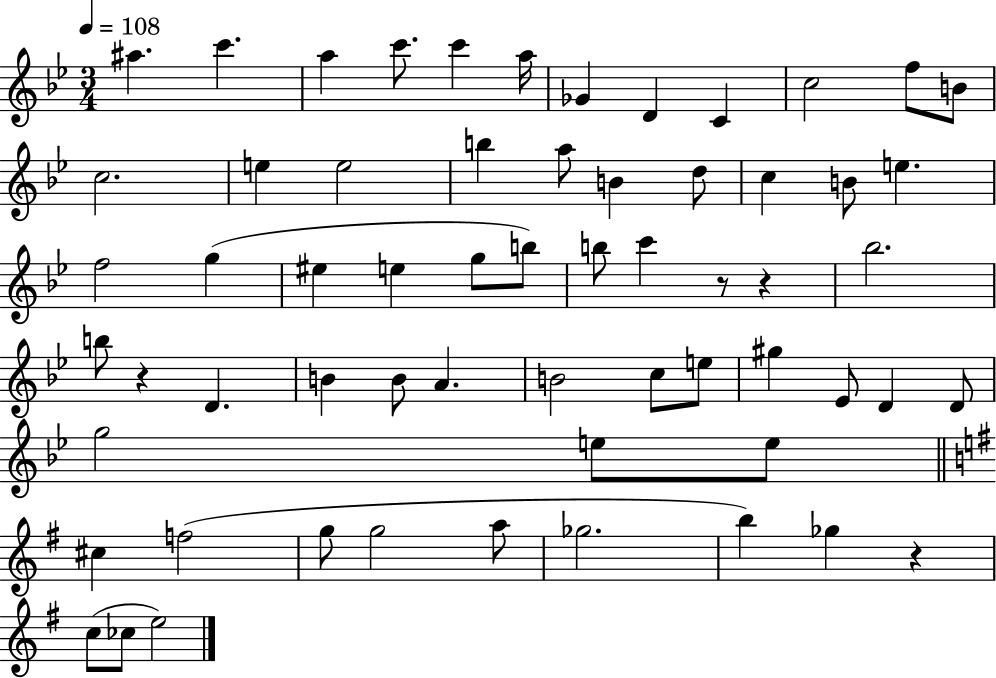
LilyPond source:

{
  \clef treble
  \numericTimeSignature
  \time 3/4
  \key bes \major
  \tempo 4 = 108
  ais''4. c'''4. | a''4 c'''8. c'''4 a''16 | ges'4 d'4 c'4 | c''2 f''8 b'8 | \break c''2. | e''4 e''2 | b''4 a''8 b'4 d''8 | c''4 b'8 e''4. | \break f''2 g''4( | eis''4 e''4 g''8 b''8) | b''8 c'''4 r8 r4 | bes''2. | \break b''8 r4 d'4. | b'4 b'8 a'4. | b'2 c''8 e''8 | gis''4 ees'8 d'4 d'8 | \break g''2 e''8 e''8 | \bar "||" \break \key g \major cis''4 f''2( | g''8 g''2 a''8 | ges''2. | b''4) ges''4 r4 | \break c''8( ces''8 e''2) | \bar "|."
}